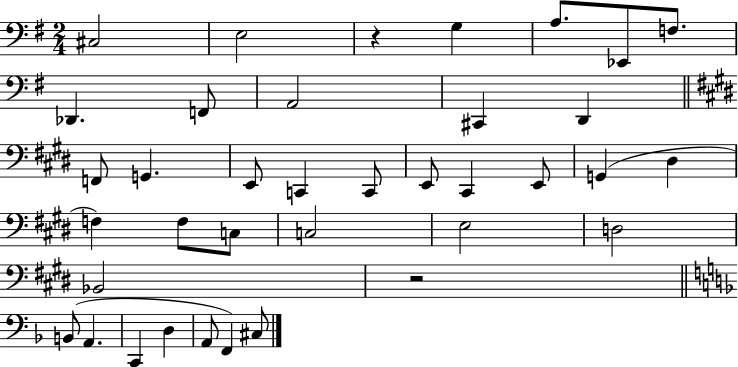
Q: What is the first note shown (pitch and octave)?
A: C#3